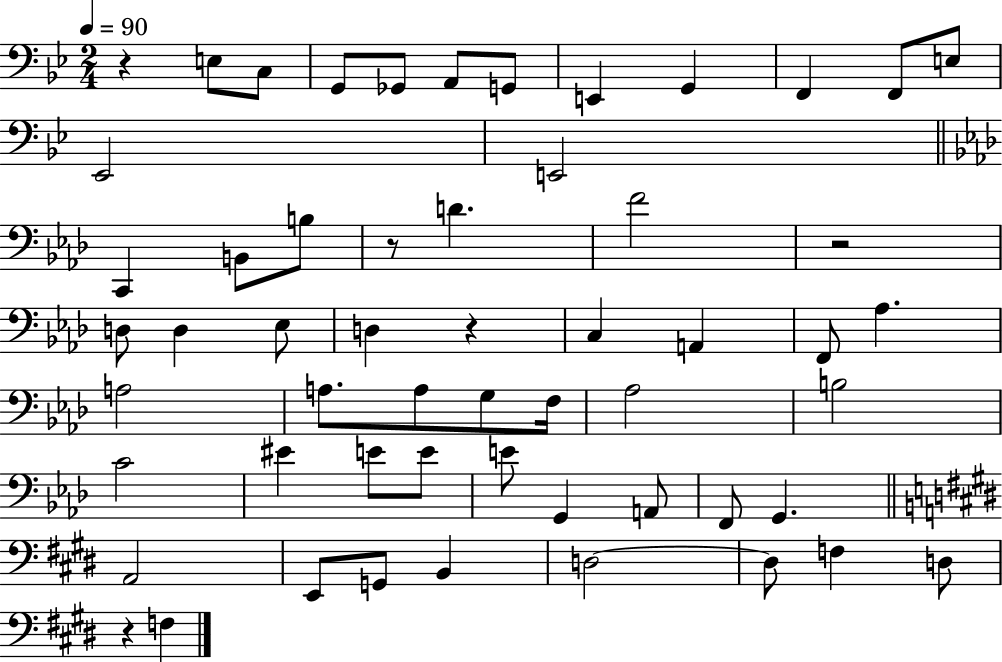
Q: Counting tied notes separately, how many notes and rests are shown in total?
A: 56